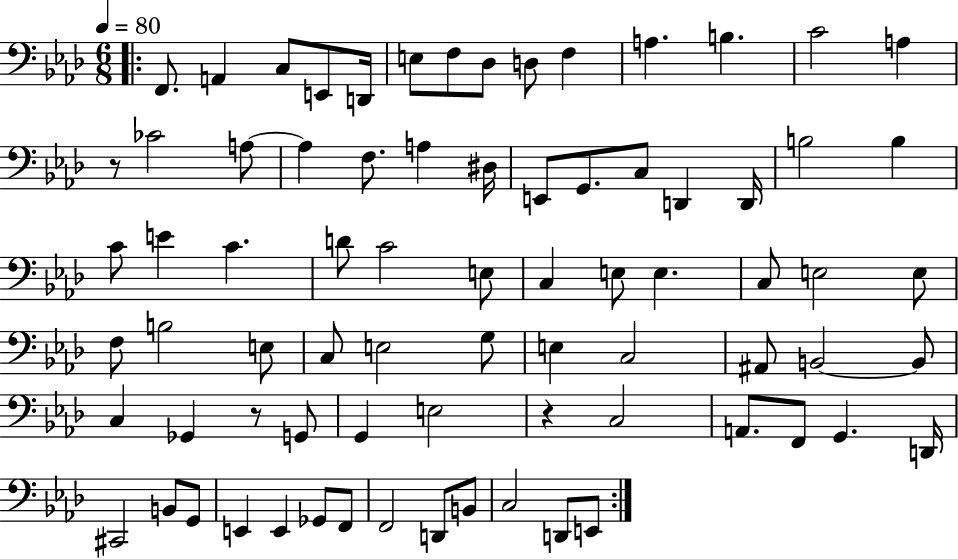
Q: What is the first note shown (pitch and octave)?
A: F2